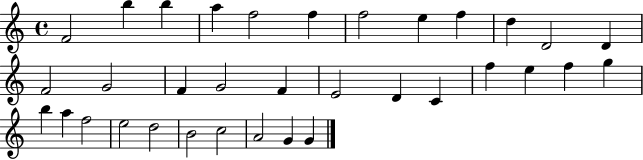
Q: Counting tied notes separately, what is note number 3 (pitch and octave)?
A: B5